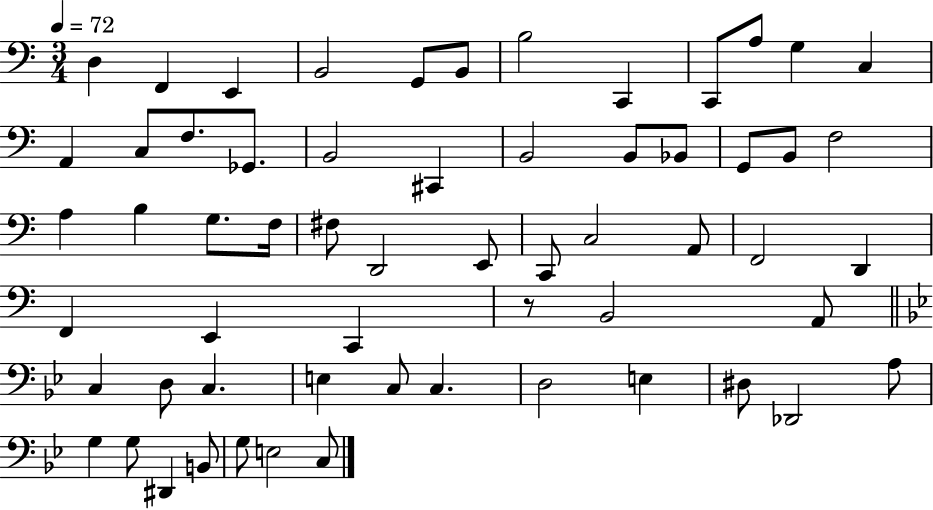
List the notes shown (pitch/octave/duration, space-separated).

D3/q F2/q E2/q B2/h G2/e B2/e B3/h C2/q C2/e A3/e G3/q C3/q A2/q C3/e F3/e. Gb2/e. B2/h C#2/q B2/h B2/e Bb2/e G2/e B2/e F3/h A3/q B3/q G3/e. F3/s F#3/e D2/h E2/e C2/e C3/h A2/e F2/h D2/q F2/q E2/q C2/q R/e B2/h A2/e C3/q D3/e C3/q. E3/q C3/e C3/q. D3/h E3/q D#3/e Db2/h A3/e G3/q G3/e D#2/q B2/e G3/e E3/h C3/e